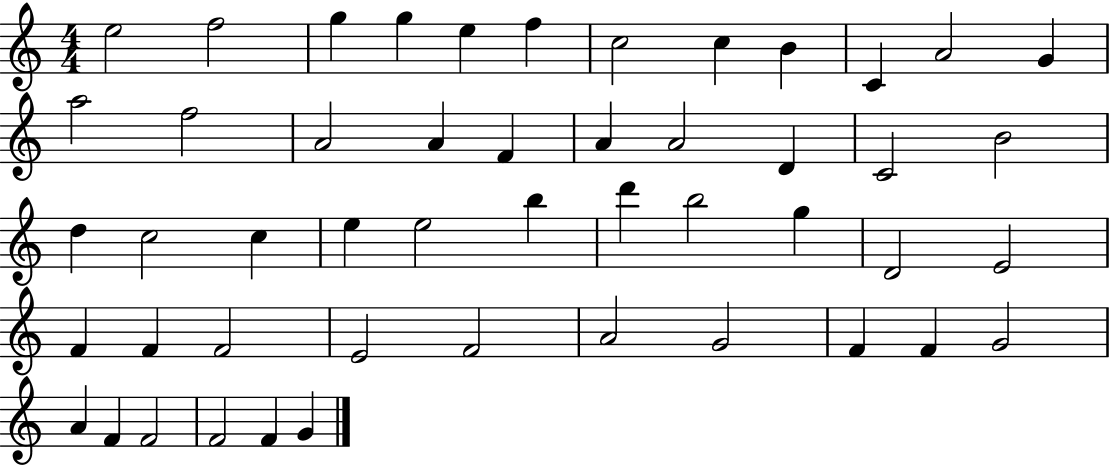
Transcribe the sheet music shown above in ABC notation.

X:1
T:
M:4/4
L:1/8
K:C
e4 f4 | g2 g2 e2 f2 | c4 c2 B2 | C2 A4 G2 |
a4 f4 | A4 A2 F2 | A2 A4 D2 | C4 B4 |
d2 c4 c2 | e2 e4 b2 | d'2 b4 g2 | D4 E4 |
F2 F2 F4 | E4 F4 | A4 G4 | F2 F2 G4 |
A2 F2 F4 | F4 F2 G2 |]